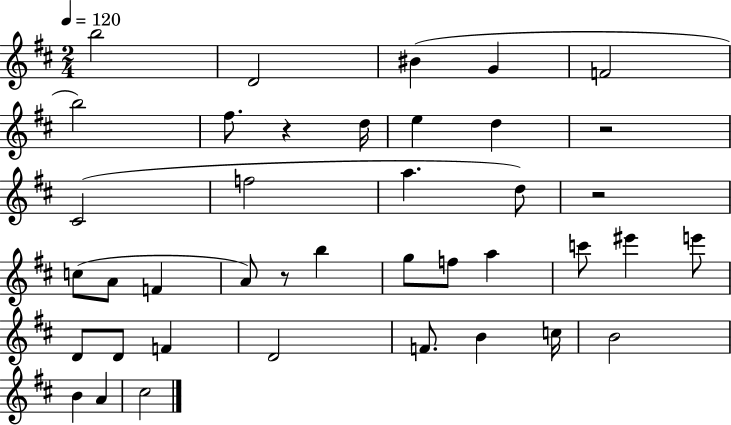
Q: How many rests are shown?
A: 4